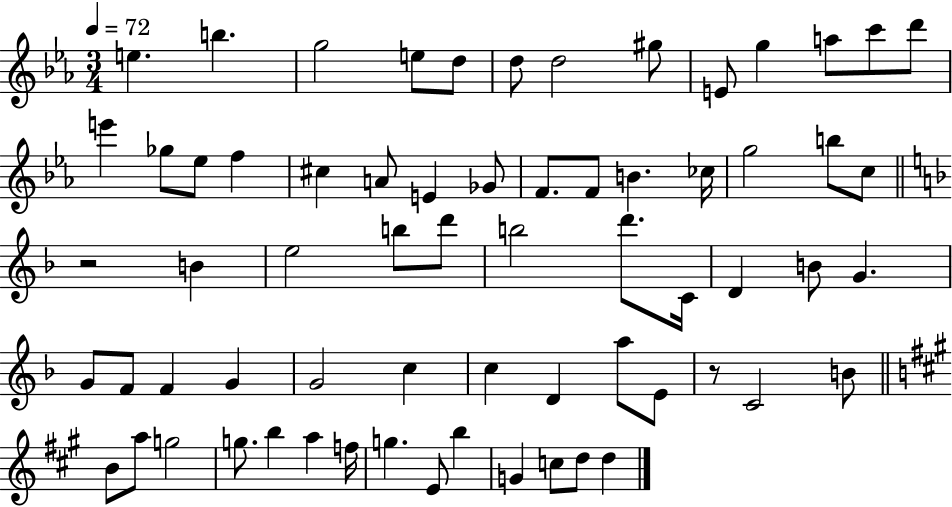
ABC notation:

X:1
T:
M:3/4
L:1/8
Q:1/4=72
K:Eb
=e3 =b3 | g4 =e d | d d4 ^g | =E g2 =a c' d' |
=e'2 _g _e f2 | ^c2 =A =E2 _G | F3/2 F =B3 _c/2 | g4 =b c ||
K:F
z4 =B2 | e4 =b d' | =b4 d'3/2 C/2 | D2 =B G3 |
G F F2 G2 | G4 c2 | c2 D2 a E | z C4 =B ||
K:A
B a =g4 | =g3/2 b2 a2 =f/2 | =g3 E b2 | =G2 =c d d2 |]